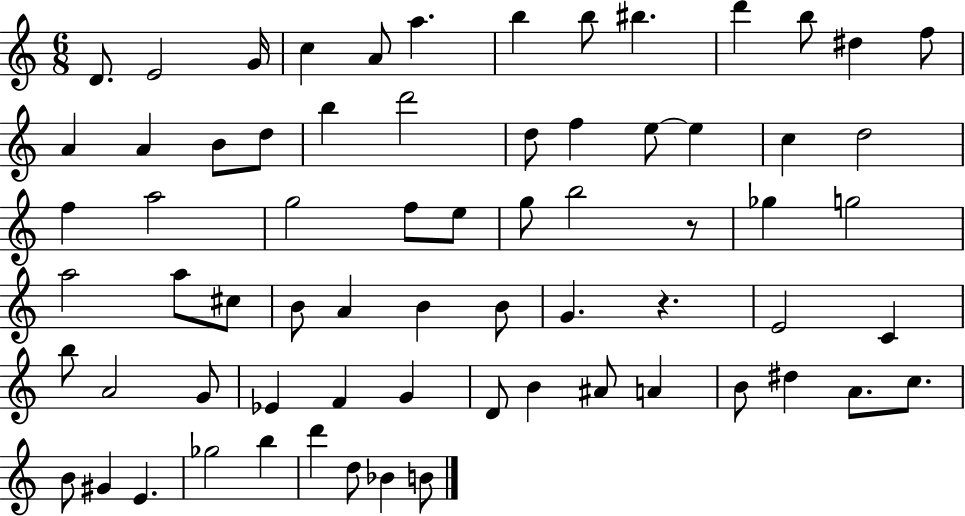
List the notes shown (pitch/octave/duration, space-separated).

D4/e. E4/h G4/s C5/q A4/e A5/q. B5/q B5/e B#5/q. D6/q B5/e D#5/q F5/e A4/q A4/q B4/e D5/e B5/q D6/h D5/e F5/q E5/e E5/q C5/q D5/h F5/q A5/h G5/h F5/e E5/e G5/e B5/h R/e Gb5/q G5/h A5/h A5/e C#5/e B4/e A4/q B4/q B4/e G4/q. R/q. E4/h C4/q B5/e A4/h G4/e Eb4/q F4/q G4/q D4/e B4/q A#4/e A4/q B4/e D#5/q A4/e. C5/e. B4/e G#4/q E4/q. Gb5/h B5/q D6/q D5/e Bb4/q B4/e